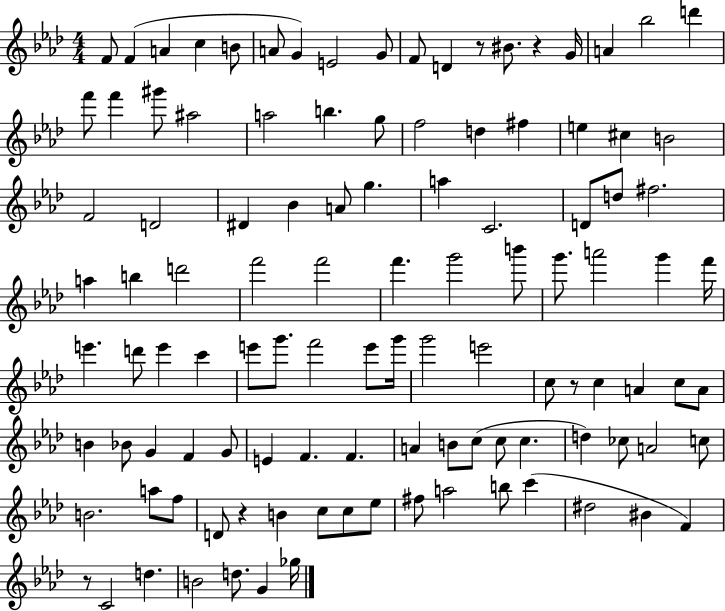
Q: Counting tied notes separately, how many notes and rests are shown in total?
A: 111